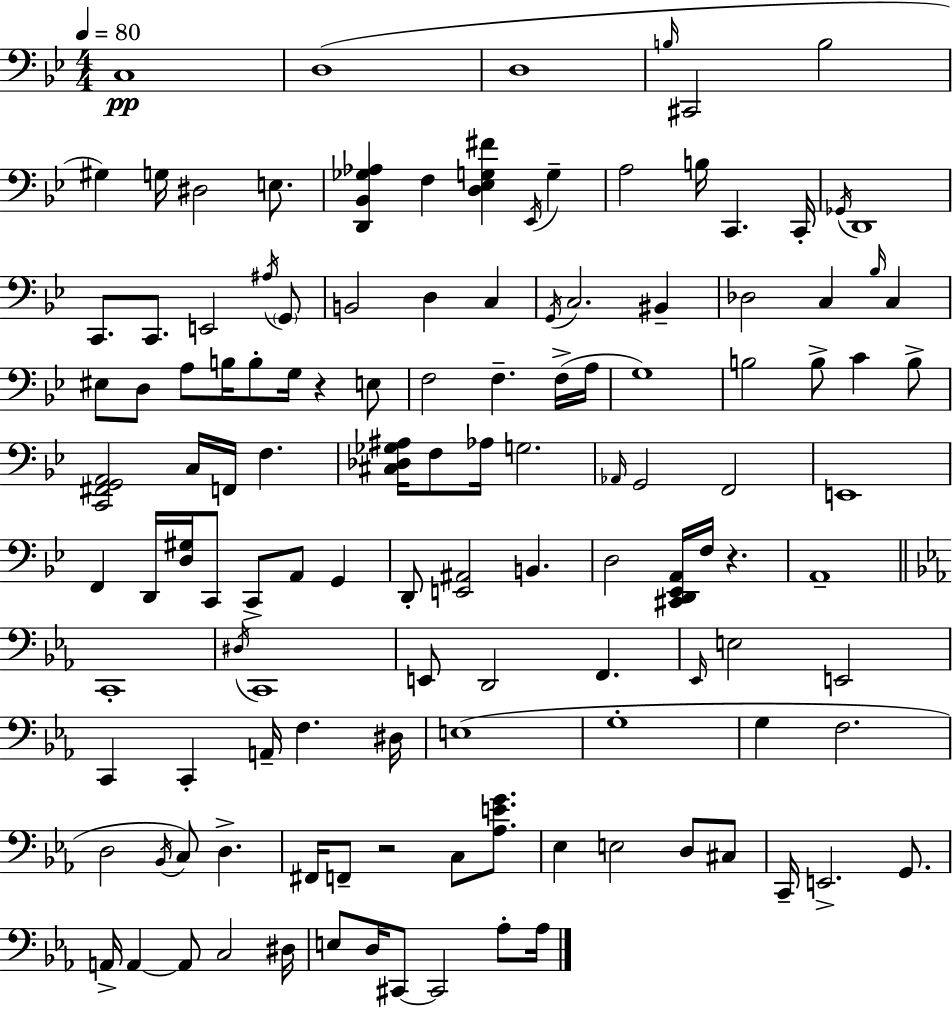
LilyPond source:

{
  \clef bass
  \numericTimeSignature
  \time 4/4
  \key g \minor
  \tempo 4 = 80
  c1\pp | d1( | d1 | \grace { b16 } cis,2 b2 | \break gis4) g16 dis2 e8. | <d, bes, ges aes>4 f4 <d ees g fis'>4 \acciaccatura { ees,16 } g4-- | a2 b16 c,4. c,16-. | \acciaccatura { ges,16 } d,1 | \break c,8. c,8. e,2 \acciaccatura { ais16 } \parenthesize g,8 | b,2 d4 c4 | \acciaccatura { g,16 } c2. bis,4-- | des2 c4 \grace { bes16 } c4 | \break eis8 d8 a8 b16 b8-. g16 r4 e8 | f2 f4.-- f16->( a16 | g1) | b2 b8-> c'4 b8-> | \break <c, fis, g, a,>2 c16 f,16 f4. | <cis des ges ais>16 f8 aes16 g2. | \grace { aes,16 } g,2 f,2 | e,1 | \break f,4 d,16 <d gis>16 c,8 c,8-> a,8 g,4 | d,8-. <e, ais,>2 b,4. | d2 <cis, d, ees, a,>16 f16 r4. | a,1-- | \break \bar "||" \break \key ees \major c,1-. | \acciaccatura { dis16 } c,1 | e,8 d,2 f,4. | \grace { ees,16 } e2 e,2 | \break c,4 c,4-. a,16-- f4. dis16 | e1( | g1-. | g4 f2. | \break d2 \acciaccatura { bes,16 }) c8 d4.-> | fis,16 f,8-- r2 c8 <aes e' g'>8. | ees4 e2 d8 cis8 | c,16-- e,2.-> g,8. | \break a,16-> a,4~ a,8 c2 dis16 | e8 d16 cis,8~ cis,2 aes8-. aes16 | \bar "|."
}